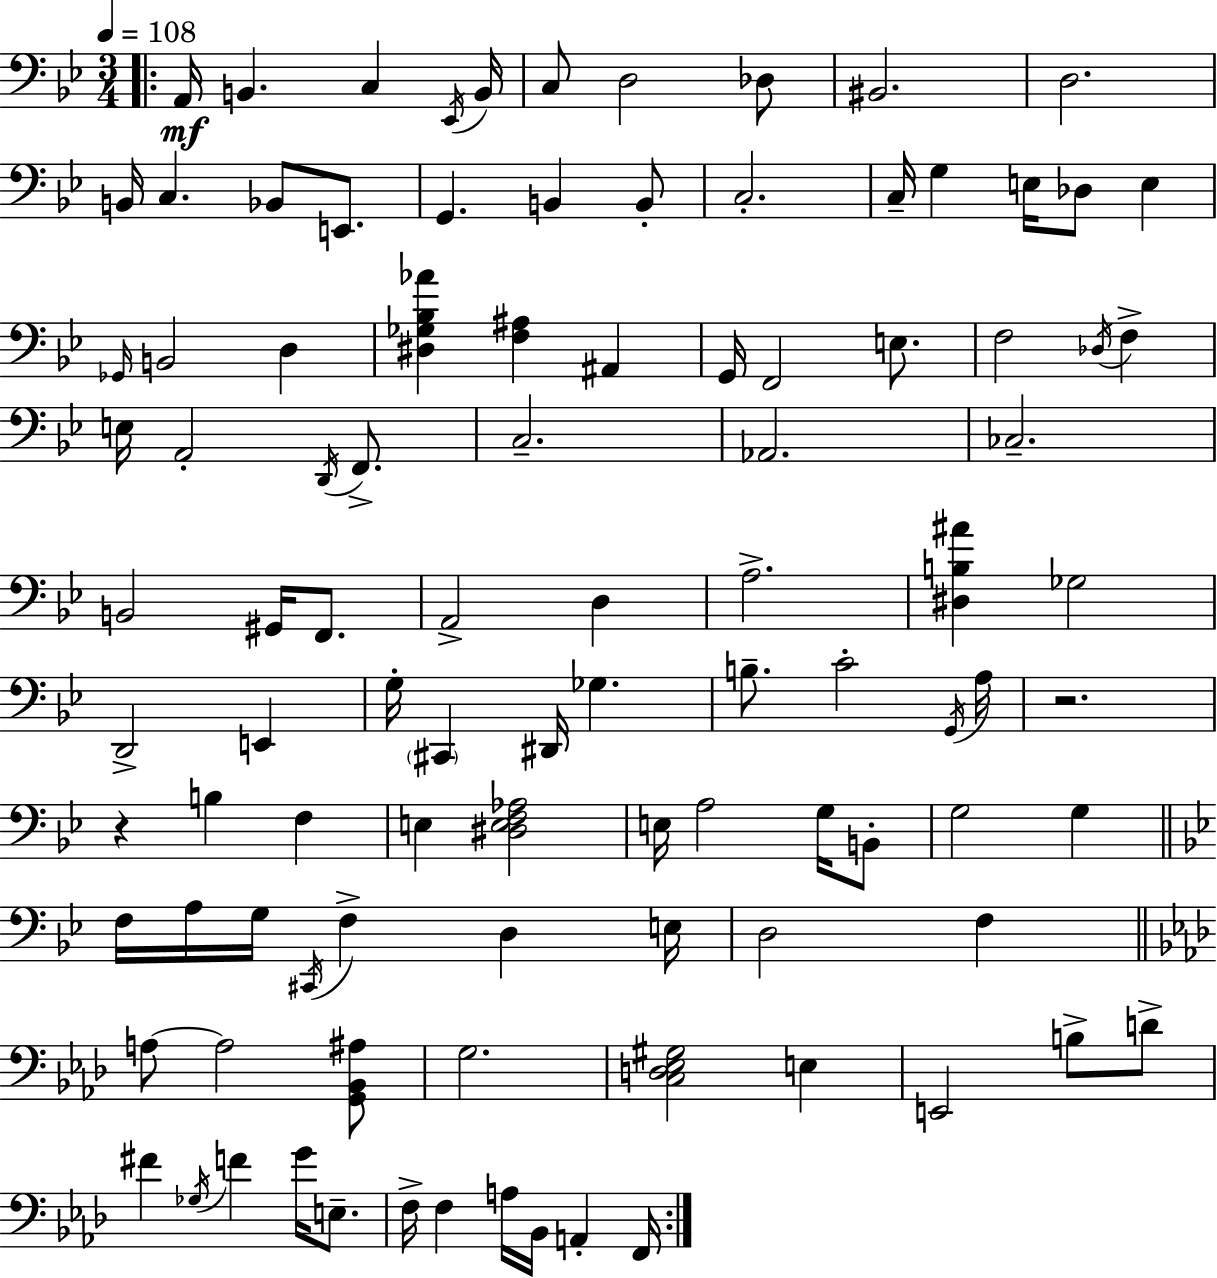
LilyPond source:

{
  \clef bass
  \numericTimeSignature
  \time 3/4
  \key bes \major
  \tempo 4 = 108
  \repeat volta 2 { \bar ".|:" a,16\mf b,4. c4 \acciaccatura { ees,16 } b,16 | c8 d2 des8 | bis,2. | d2. | \break b,16 c4. bes,8 e,8. | g,4. b,4 b,8-. | c2.-. | c16-- g4 e16 des8 e4 | \break \grace { ges,16 } b,2 d4 | <dis ges bes aes'>4 <f ais>4 ais,4 | g,16 f,2 e8. | f2 \acciaccatura { des16 } f4-> | \break e16 a,2-. \acciaccatura { d,16 } f,8.-> | c2.-- | aes,2. | ces2.-- | \break b,2 gis,16 f,8. | a,2-> d4 | a2.-> | <dis b ais'>4 ges2 | \break d,2-> e,4 | g16-. \parenthesize cis,4 dis,16 ges4. | b8.-- c'2-. \acciaccatura { g,16 } a16 | r2. | \break r4 b4 f4 | e4 <dis e f aes>2 | e16 a2 g16 b,8-. | g2 g4 | \break \bar "||" \break \key g \minor f16 a16 g16 \acciaccatura { cis,16 } f4-> d4 e16 | d2 f4 | \bar "||" \break \key f \minor a8~ a2 <g, bes, ais>8 | g2. | <c d ees gis>2 e4 | e,2 b8-> d'8-> | \break fis'4 \acciaccatura { ges16 } f'4 g'16 e8.-- | f16-> f4 a16 bes,16 a,4-. f,16 | }
}